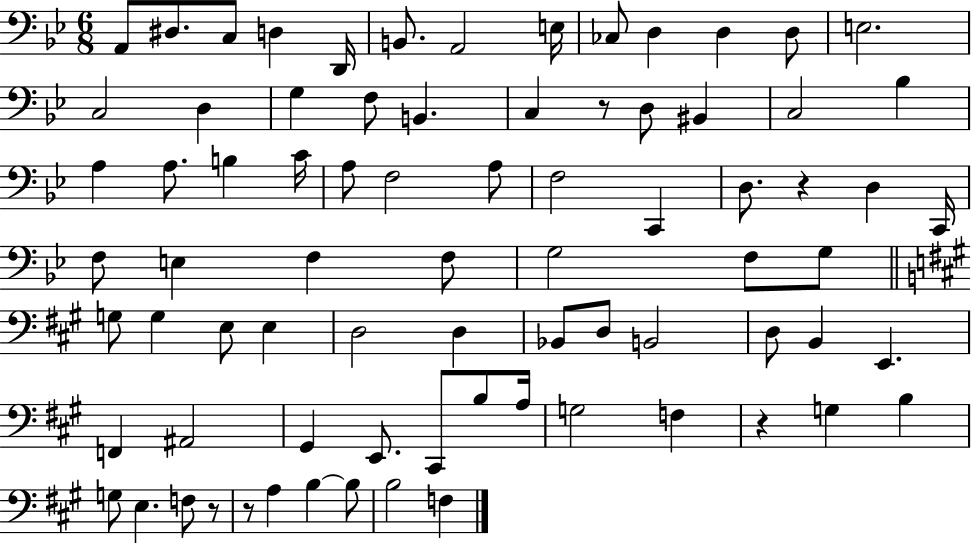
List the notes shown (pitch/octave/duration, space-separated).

A2/e D#3/e. C3/e D3/q D2/s B2/e. A2/h E3/s Cb3/e D3/q D3/q D3/e E3/h. C3/h D3/q G3/q F3/e B2/q. C3/q R/e D3/e B#2/q C3/h Bb3/q A3/q A3/e. B3/q C4/s A3/e F3/h A3/e F3/h C2/q D3/e. R/q D3/q C2/s F3/e E3/q F3/q F3/e G3/h F3/e G3/e G3/e G3/q E3/e E3/q D3/h D3/q Bb2/e D3/e B2/h D3/e B2/q E2/q. F2/q A#2/h G#2/q E2/e. C#2/e B3/e A3/s G3/h F3/q R/q G3/q B3/q G3/e E3/q. F3/e R/e R/e A3/q B3/q B3/e B3/h F3/q